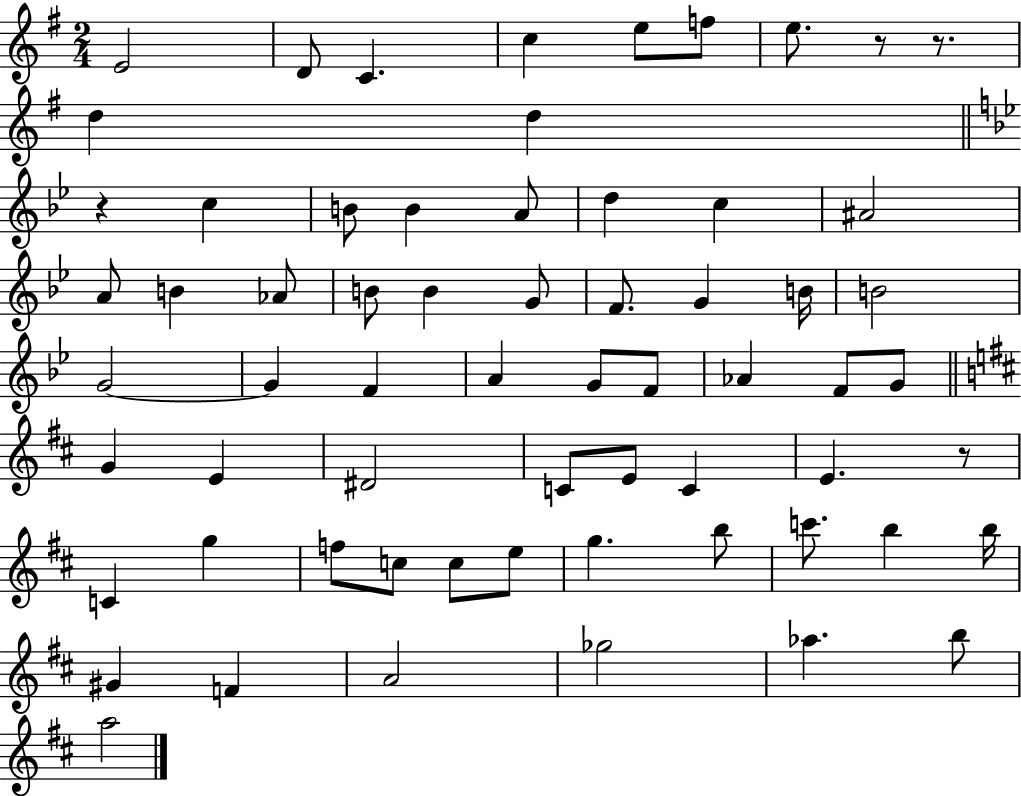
{
  \clef treble
  \numericTimeSignature
  \time 2/4
  \key g \major
  e'2 | d'8 c'4. | c''4 e''8 f''8 | e''8. r8 r8. | \break d''4 d''4 | \bar "||" \break \key bes \major r4 c''4 | b'8 b'4 a'8 | d''4 c''4 | ais'2 | \break a'8 b'4 aes'8 | b'8 b'4 g'8 | f'8. g'4 b'16 | b'2 | \break g'2~ | g'4 f'4 | a'4 g'8 f'8 | aes'4 f'8 g'8 | \break \bar "||" \break \key d \major g'4 e'4 | dis'2 | c'8 e'8 c'4 | e'4. r8 | \break c'4 g''4 | f''8 c''8 c''8 e''8 | g''4. b''8 | c'''8. b''4 b''16 | \break gis'4 f'4 | a'2 | ges''2 | aes''4. b''8 | \break a''2 | \bar "|."
}